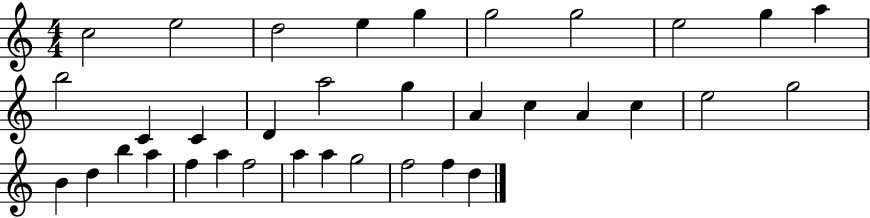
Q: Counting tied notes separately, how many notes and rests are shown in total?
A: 35